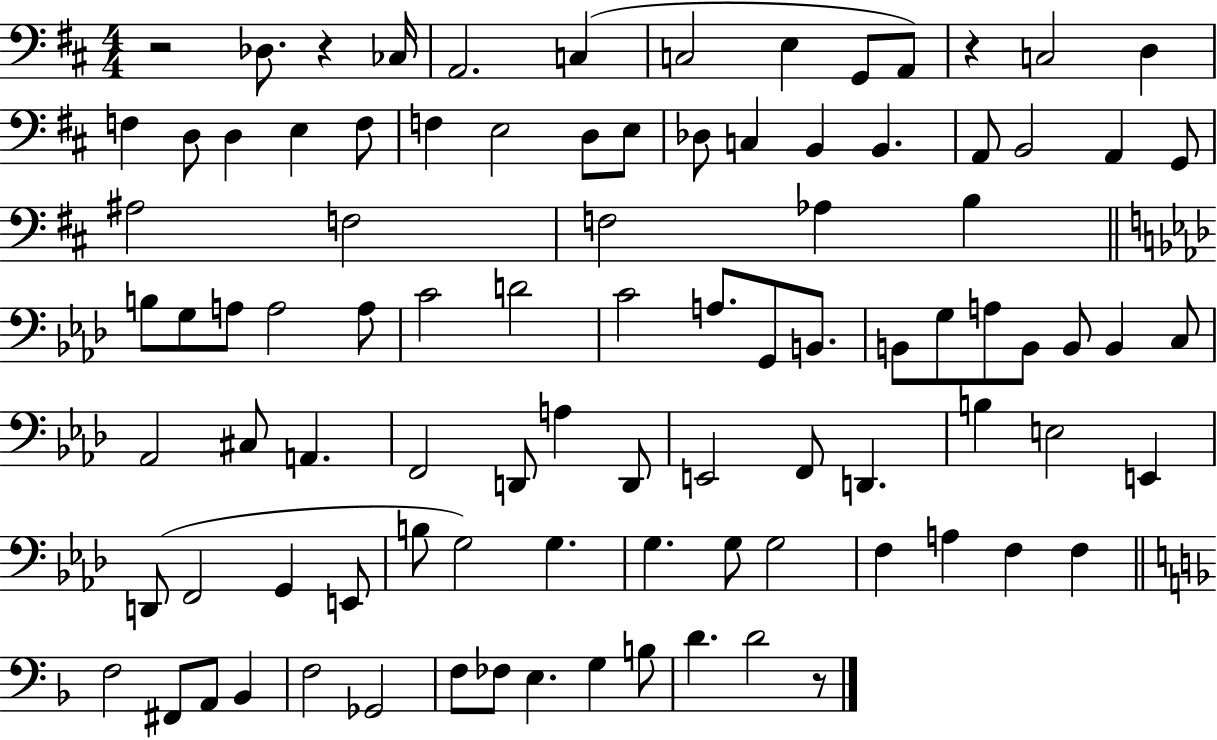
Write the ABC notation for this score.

X:1
T:
M:4/4
L:1/8
K:D clef=bass
z4 _D,3/2 z2 _C,/2 | A,,6 (=C,2 | =C,4 E,2 G,, A,,) | z2 =C,4 D,2 |
=F,2 D, D,2 E,2 =F, | =F,2 E,4 D, E, | _D, =C,2 B,,2 B,,3 | A,, B,,4 A,,2 G,, |
^A,4 =F,4 | =F,4 _A,2 B,2 ||
K:Fm clef=bass
=B, G, =A, =A,4 =A, | C4 =D4 | C4 =A,3/2 G,, =B,,3/2 | =B,, G, =A, =B,, =B,, =B,,2 C, |
A,,4 ^C, =A,,3 | F,,4 =D,, =A,2 =D,, | =E,,4 F,, =D,,3 | =B,2 =E,4 =E,,2 |
(=D,, F,,4 G,,2 =E,, | =B, G,4) G,3 | G,3 G, G,4 | F,2 =A,2 F,2 F,2 ||
K:F clef=bass
F,4 ^F,, A,, B,,2 | F,4 _G,,4 | F, _F, E,3 G,2 =B, | D3 D4 z |]